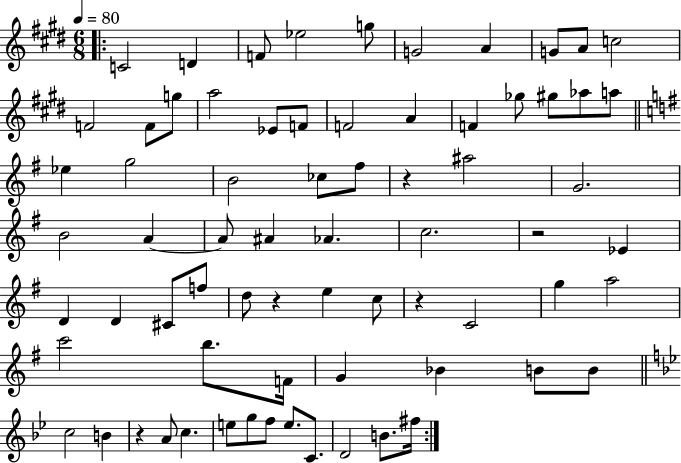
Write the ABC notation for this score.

X:1
T:
M:6/8
L:1/8
Q:1/4=80
K:E
|: =C4 =D2 | =F _e4 =g | =G4 A2 | =G A =c4 |
=F4 =F =g | a4 _E =F | =F4 A2 | =F2 _g ^g _a =a ||
K:G
_e2 g4 | B4 _c f | z2 ^a4 | G6 |
B4 A2- | A ^A2 _A3 | c6 | z4 _E2 |
D2 D2 ^C =f | d z2 e2 c | z2 C4 | g2 a4 |
c'4 b3/2 =F/2 | G2 _B2 =B =B ||
K:Gm
c4 =B2 | z2 A c3 | =e g f =e3/2 C3/2 | D4 =B3/2 ^f/2 :|